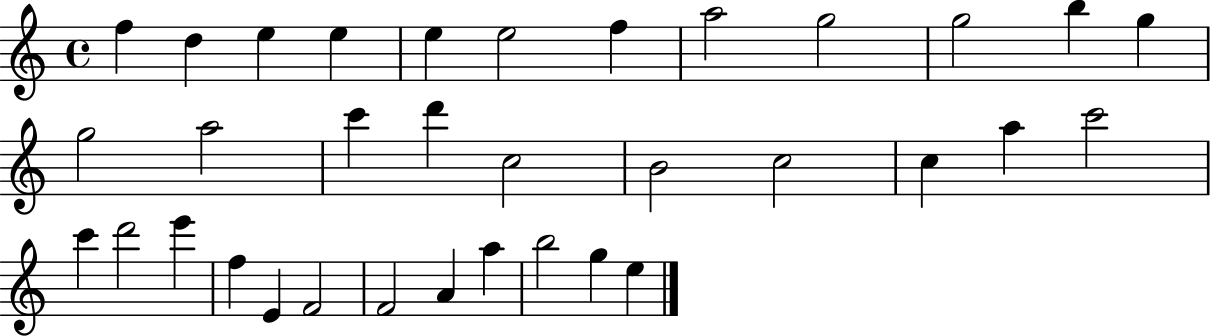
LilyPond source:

{
  \clef treble
  \time 4/4
  \defaultTimeSignature
  \key c \major
  f''4 d''4 e''4 e''4 | e''4 e''2 f''4 | a''2 g''2 | g''2 b''4 g''4 | \break g''2 a''2 | c'''4 d'''4 c''2 | b'2 c''2 | c''4 a''4 c'''2 | \break c'''4 d'''2 e'''4 | f''4 e'4 f'2 | f'2 a'4 a''4 | b''2 g''4 e''4 | \break \bar "|."
}